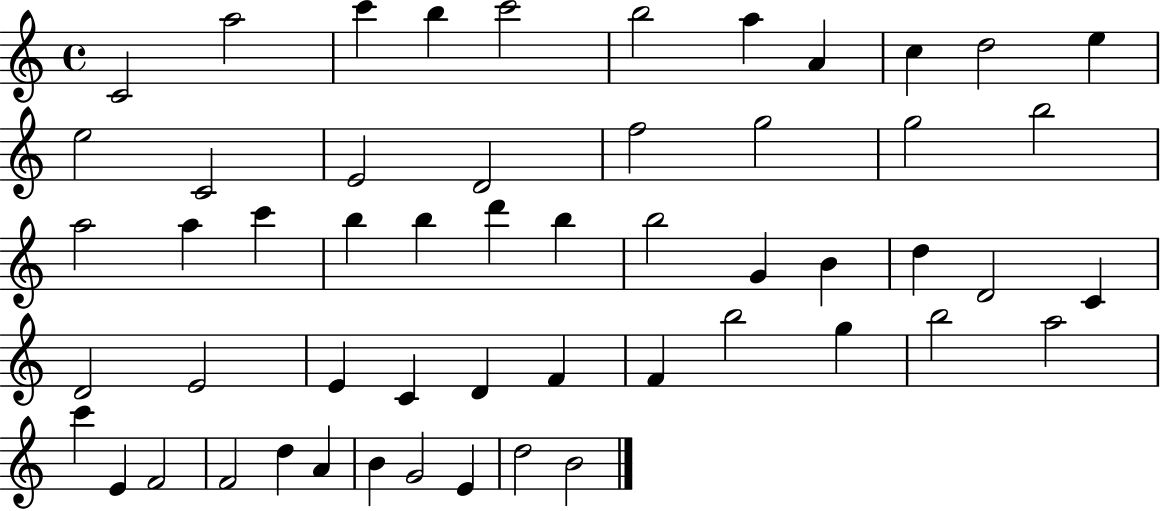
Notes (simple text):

C4/h A5/h C6/q B5/q C6/h B5/h A5/q A4/q C5/q D5/h E5/q E5/h C4/h E4/h D4/h F5/h G5/h G5/h B5/h A5/h A5/q C6/q B5/q B5/q D6/q B5/q B5/h G4/q B4/q D5/q D4/h C4/q D4/h E4/h E4/q C4/q D4/q F4/q F4/q B5/h G5/q B5/h A5/h C6/q E4/q F4/h F4/h D5/q A4/q B4/q G4/h E4/q D5/h B4/h